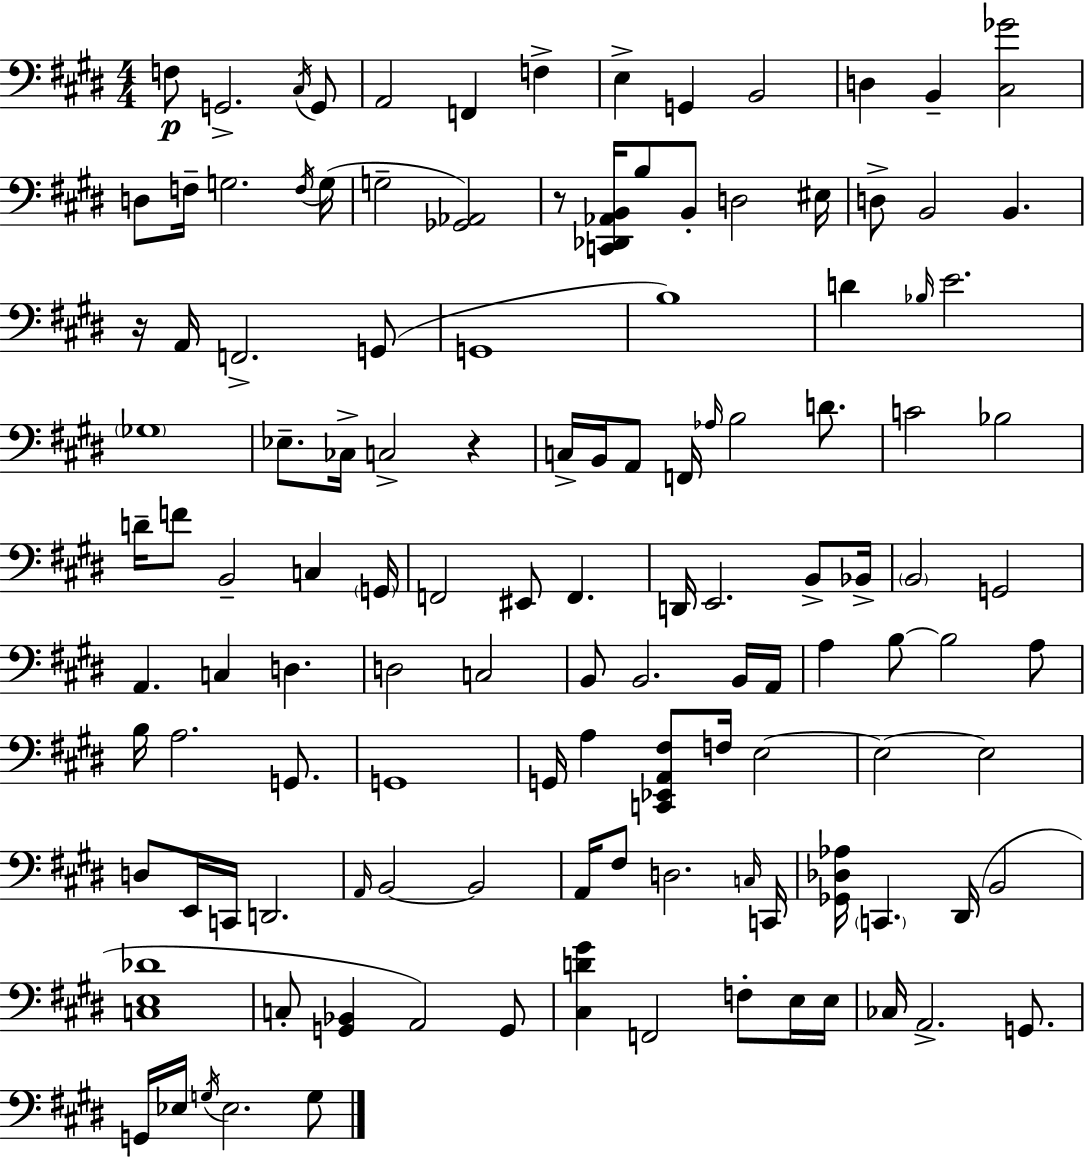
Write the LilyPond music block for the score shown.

{
  \clef bass
  \numericTimeSignature
  \time 4/4
  \key e \major
  f8\p g,2.-> \acciaccatura { cis16 } g,8 | a,2 f,4 f4-> | e4-> g,4 b,2 | d4 b,4-- <cis ges'>2 | \break d8 f16-- g2. \acciaccatura { f16 } g16( | g2-- <ges, aes,>2) | r8 <c, des, aes, b,>16 b8 b,8-. d2 eis16 | d8-> b,2 b,4. | \break r16 a,16 f,2.-> g,8( | g,1 | b1) | d'4 \grace { bes16 } e'2. | \break \parenthesize ges1 | ees8.-- ces16-> c2-> r4 | c16-> b,16 a,8 f,16 \grace { aes16 } b2 d'8. | c'2 bes2 | \break d'16-- f'8 b,2-- c4 \parenthesize g,16 | f,2 eis,8 f,4. | d,16 e,2. b,8-> bes,16-> | \parenthesize b,2 g,2 | \break a,4. c4 d4. | d2 c2 | b,8 b,2. b,16 a,16 | a4 b8~ b2 a8 | \break b16 a2. g,8. | g,1 | g,16 a4 <c, ees, a, fis>8 f16 e2~ | e2~ e2 | \break d8 e,16 c,16 d,2. | \grace { a,16 } b,2~ b,2 | a,16 fis8 d2. \grace { c16 } c,16 | <ges, des aes>16 \parenthesize c,4. dis,16( b,2 | \break <c e des'>1 | c8-. <g, bes,>4 a,2) g,8 | <cis d' gis'>4 f,2 f8-. e16 e16 | ces16 a,2.-> g,8. | \break g,16 ees16 \acciaccatura { g16 } ees2. g8 | \bar "|."
}